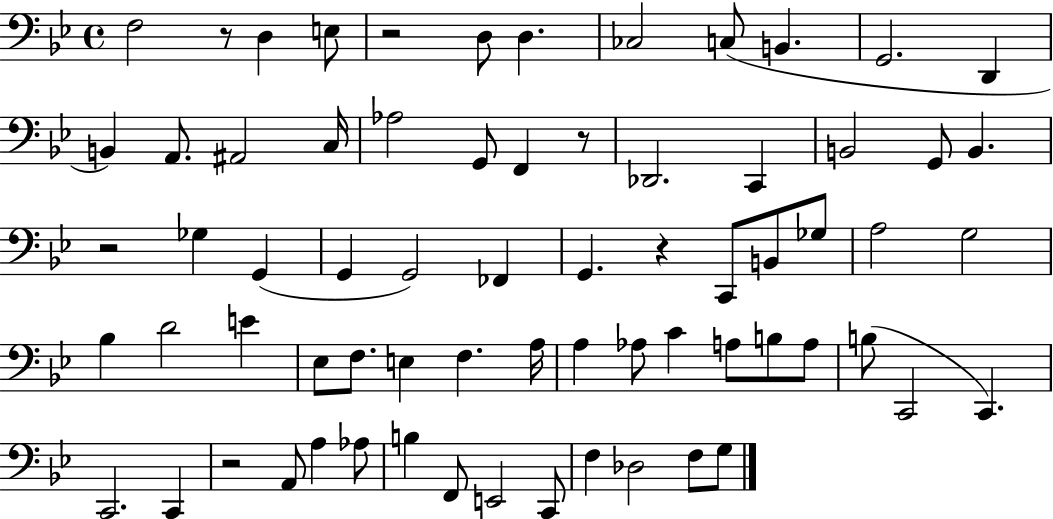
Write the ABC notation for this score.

X:1
T:
M:C
L:1/8
K:Bb clef=bass
F,4 z D,2 =E, | z4 D, D,3 | _C,4 (=C, =B,,3 | G,,6 D,,2 |
=B,,2) A,,3/2 ^A,,4 C,/2 | _A,4 G,, F,,2 z | _D,,6 C,,2 | =B,,4 G,, =B,,3 |
z4 _G,2 (=G,,2 | G,,2 G,,4) _F,,2 | G,,3 z2 C,, =B,, _G, | A,4 G,4 |
B,2 D4 =E2 | E, F,3/2 =E,2 F,3 A,/2 | A,2 _A, C2 =A, =B, =A, | (=B, C,,4 C,,3) |
C,,6 C,,2 | z4 A,, A,2 _A, | =B,2 F,, =E,,4 C,, | F,2 _D,4 F, G, |]